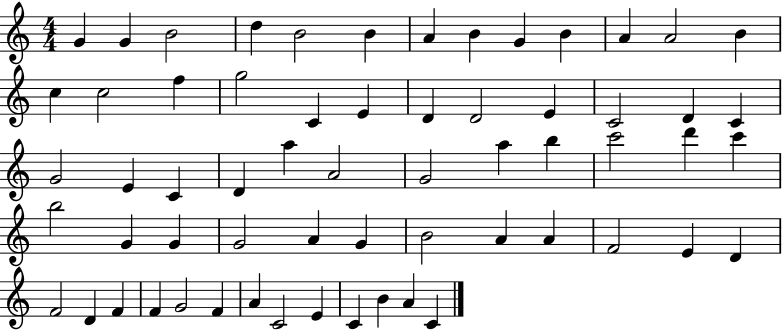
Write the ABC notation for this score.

X:1
T:
M:4/4
L:1/8
K:C
G2 G2 B4 | d2 B4 B2 | A2 B2 G2 B2 | A2 A4 B2 |
c2 c4 f2 | g4 C2 E2 | D2 D4 E2 | C4 D2 C2 |
G4 E2 C2 | D2 a2 A4 | G4 a2 b2 | c'4 d'2 c'2 |
b4 G2 G2 | G4 A2 G2 | B4 A2 A2 | F4 E2 D2 |
F4 D2 F2 | F2 G4 F2 | A2 C4 E2 | C2 B2 A2 C2 |]